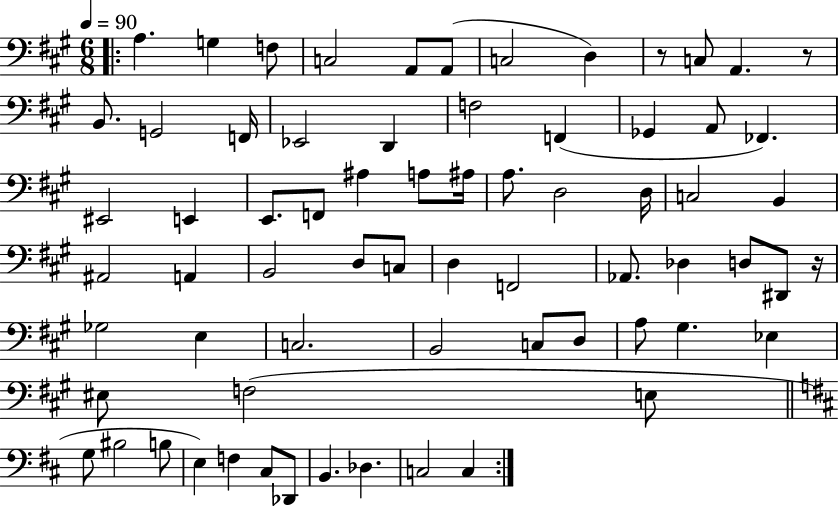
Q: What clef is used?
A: bass